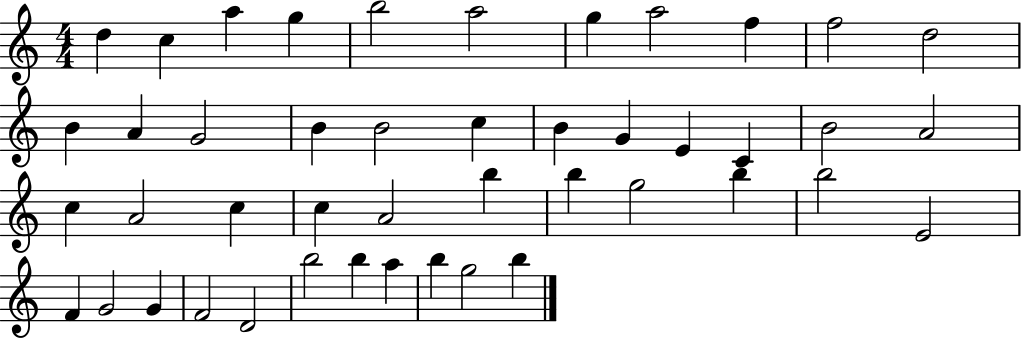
D5/q C5/q A5/q G5/q B5/h A5/h G5/q A5/h F5/q F5/h D5/h B4/q A4/q G4/h B4/q B4/h C5/q B4/q G4/q E4/q C4/q B4/h A4/h C5/q A4/h C5/q C5/q A4/h B5/q B5/q G5/h B5/q B5/h E4/h F4/q G4/h G4/q F4/h D4/h B5/h B5/q A5/q B5/q G5/h B5/q